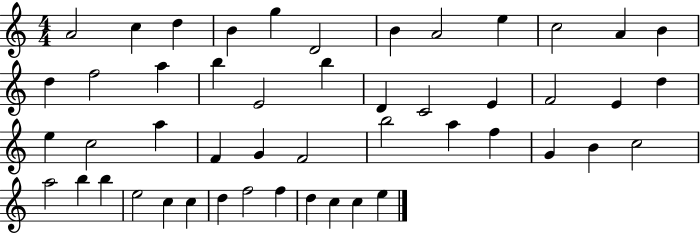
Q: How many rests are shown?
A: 0